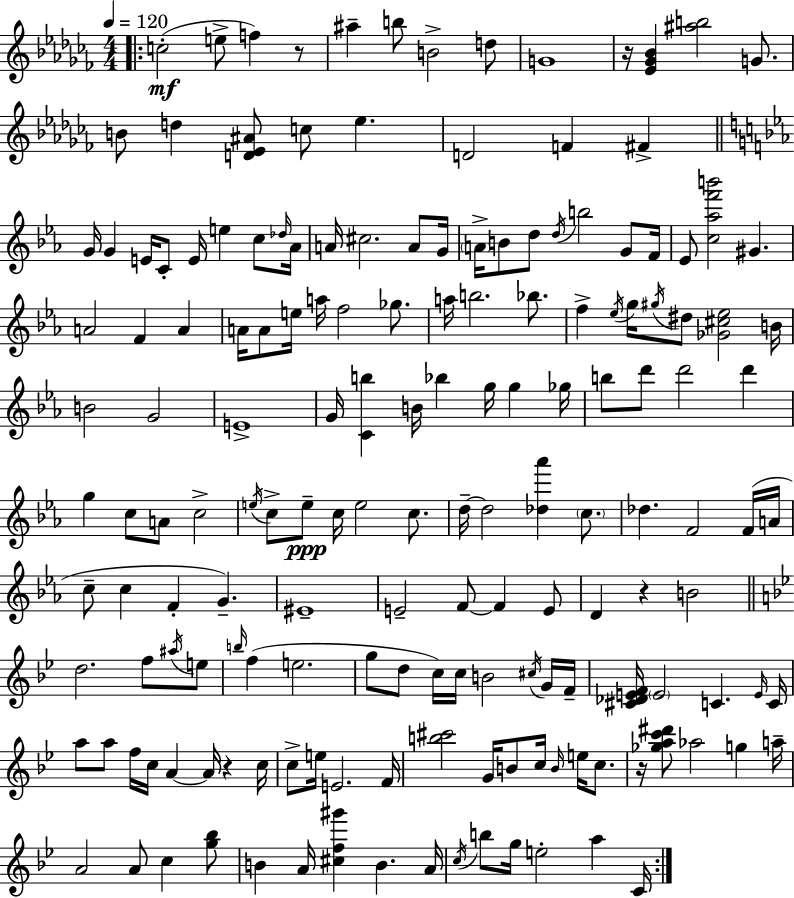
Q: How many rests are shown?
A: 5